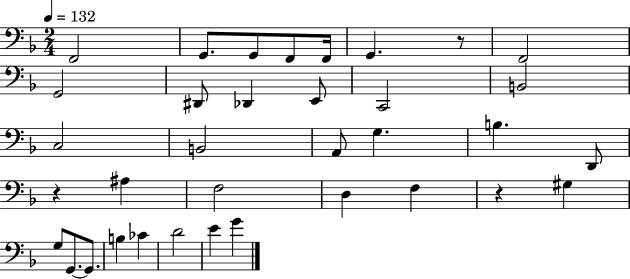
F2/h G2/e. G2/e F2/e F2/s G2/q. R/e F2/h G2/h D#2/e Db2/q E2/e C2/h B2/h C3/h B2/h A2/e G3/q. B3/q. D2/e R/q A#3/q F3/h D3/q F3/q R/q G#3/q G3/e G2/e. G2/e. B3/q Cb4/q D4/h E4/q G4/q